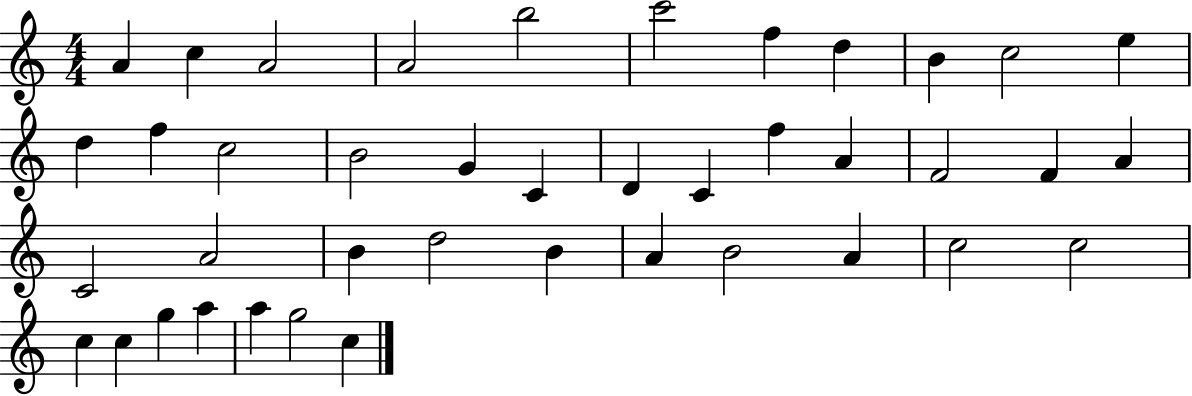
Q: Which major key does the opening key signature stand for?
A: C major